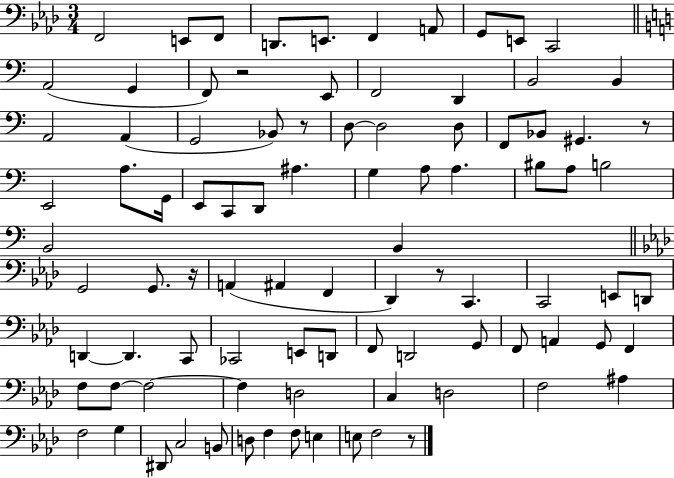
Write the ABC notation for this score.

X:1
T:
M:3/4
L:1/8
K:Ab clef=bass
F,,4 =E,, F,, | =D,,3/2 =E,,3/2 F,,2 =A,, | G,, =E,, C,,4 ||
K:C clef=bass
(A,,4 G,,2 | F,,) z4 E,, | F,,4 D,,2 | B,,4 B,,2 |
A,,4 (A,,2 | G,,4 _B,,) z | D,- D,4 D, | F,, _B,, ^G,,3 z |
E,,4 A,3/2 G,,/2 | E,, C,, D,, ^A,3 | G,2 A, A,3 | ^B, A, =B,4 |
B,,4 B,,2 ||
K:Ab clef=bass
G,,4 G,,3/2 z/2 | (=A,,2 ^A,,2 F,,2 | D,,2) z C,,3 | C,,4 =E,, =D,, |
=D,,2- =D,,3 C,, | _C,,4 =E,, =D,, | F,, =D,,4 G,, | F,, =A,,2 G,, F,,2 |
F, F,- F,4- | F,2 =D,4 | C,2 =D,4 | F,4 ^A,2 |
F,4 G,2 | ^D,, C,4 =B,, | =D, F,2 F, =E,2 | =E, F,4 z |]